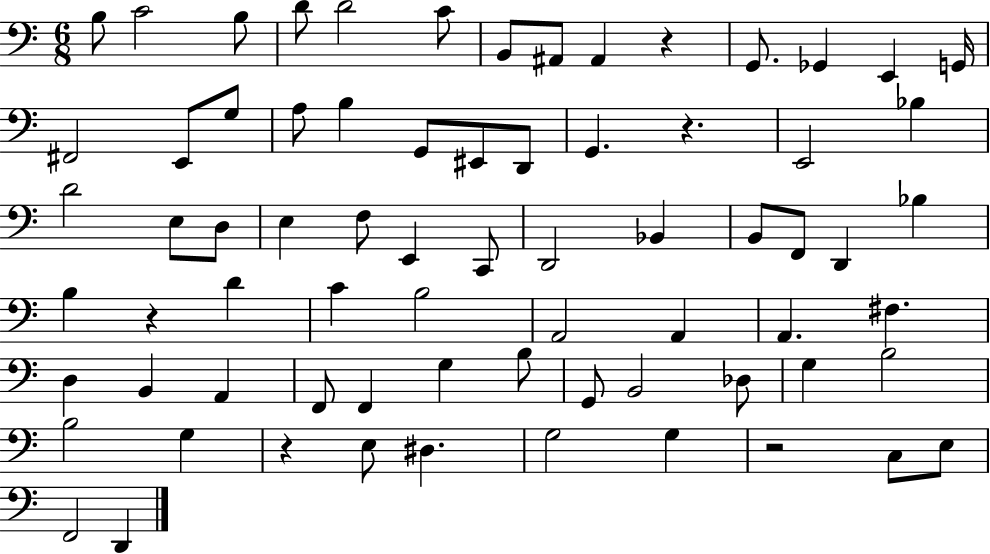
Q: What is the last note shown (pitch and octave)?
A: D2